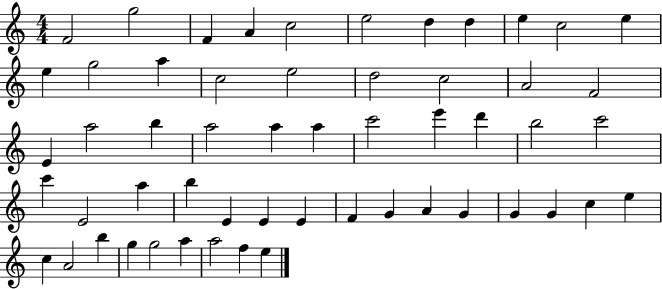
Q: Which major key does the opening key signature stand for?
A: C major